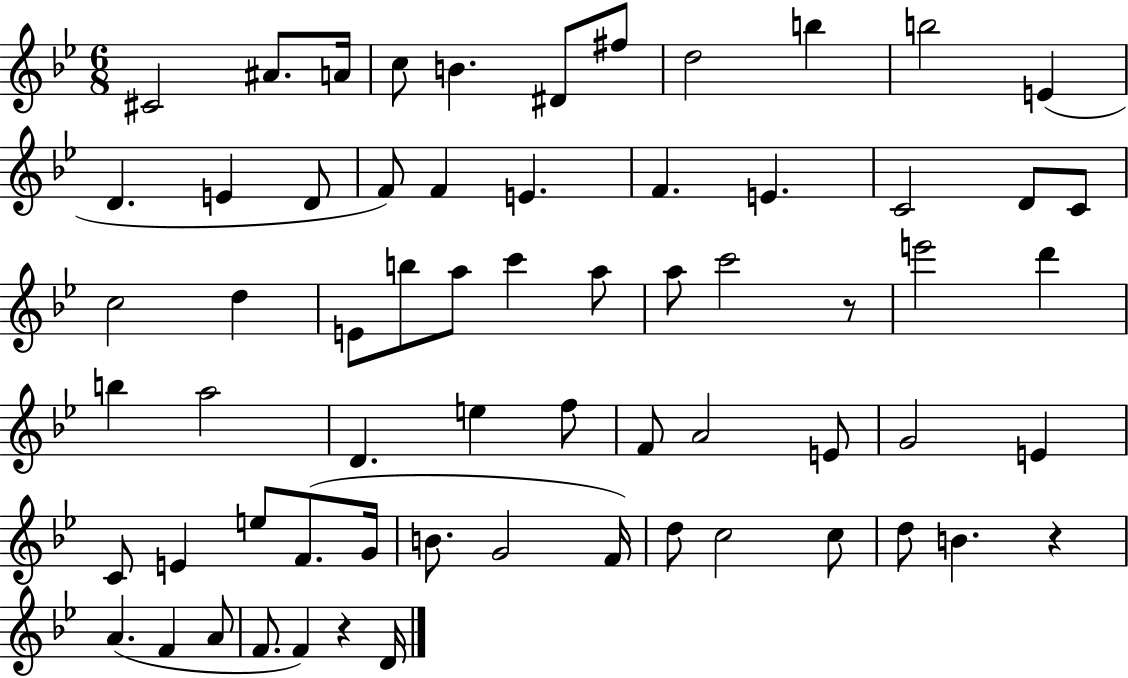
{
  \clef treble
  \numericTimeSignature
  \time 6/8
  \key bes \major
  cis'2 ais'8. a'16 | c''8 b'4. dis'8 fis''8 | d''2 b''4 | b''2 e'4( | \break d'4. e'4 d'8 | f'8) f'4 e'4. | f'4. e'4. | c'2 d'8 c'8 | \break c''2 d''4 | e'8 b''8 a''8 c'''4 a''8 | a''8 c'''2 r8 | e'''2 d'''4 | \break b''4 a''2 | d'4. e''4 f''8 | f'8 a'2 e'8 | g'2 e'4 | \break c'8 e'4 e''8 f'8.( g'16 | b'8. g'2 f'16) | d''8 c''2 c''8 | d''8 b'4. r4 | \break a'4.( f'4 a'8 | f'8. f'4) r4 d'16 | \bar "|."
}